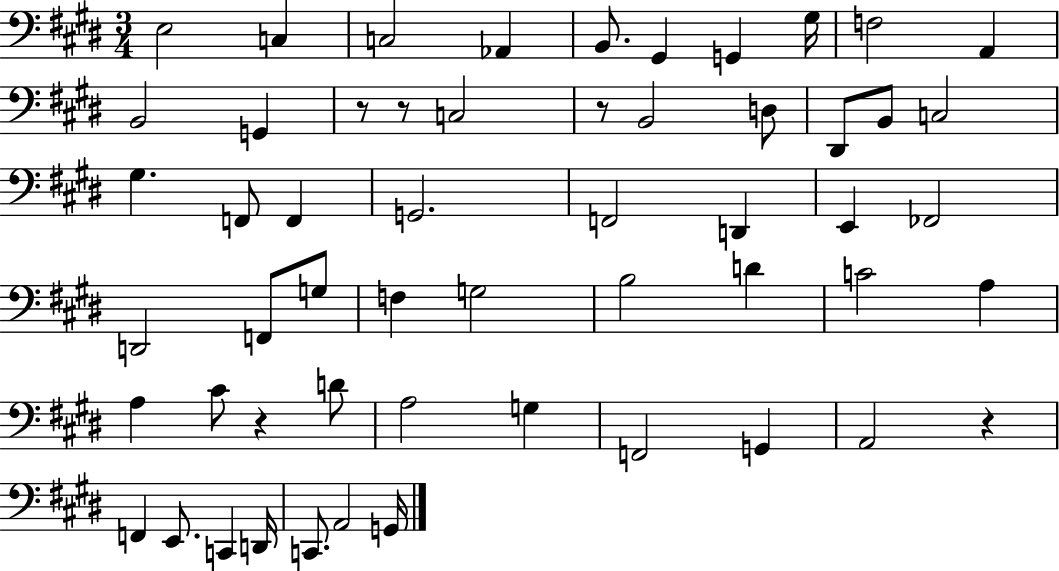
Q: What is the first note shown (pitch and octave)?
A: E3